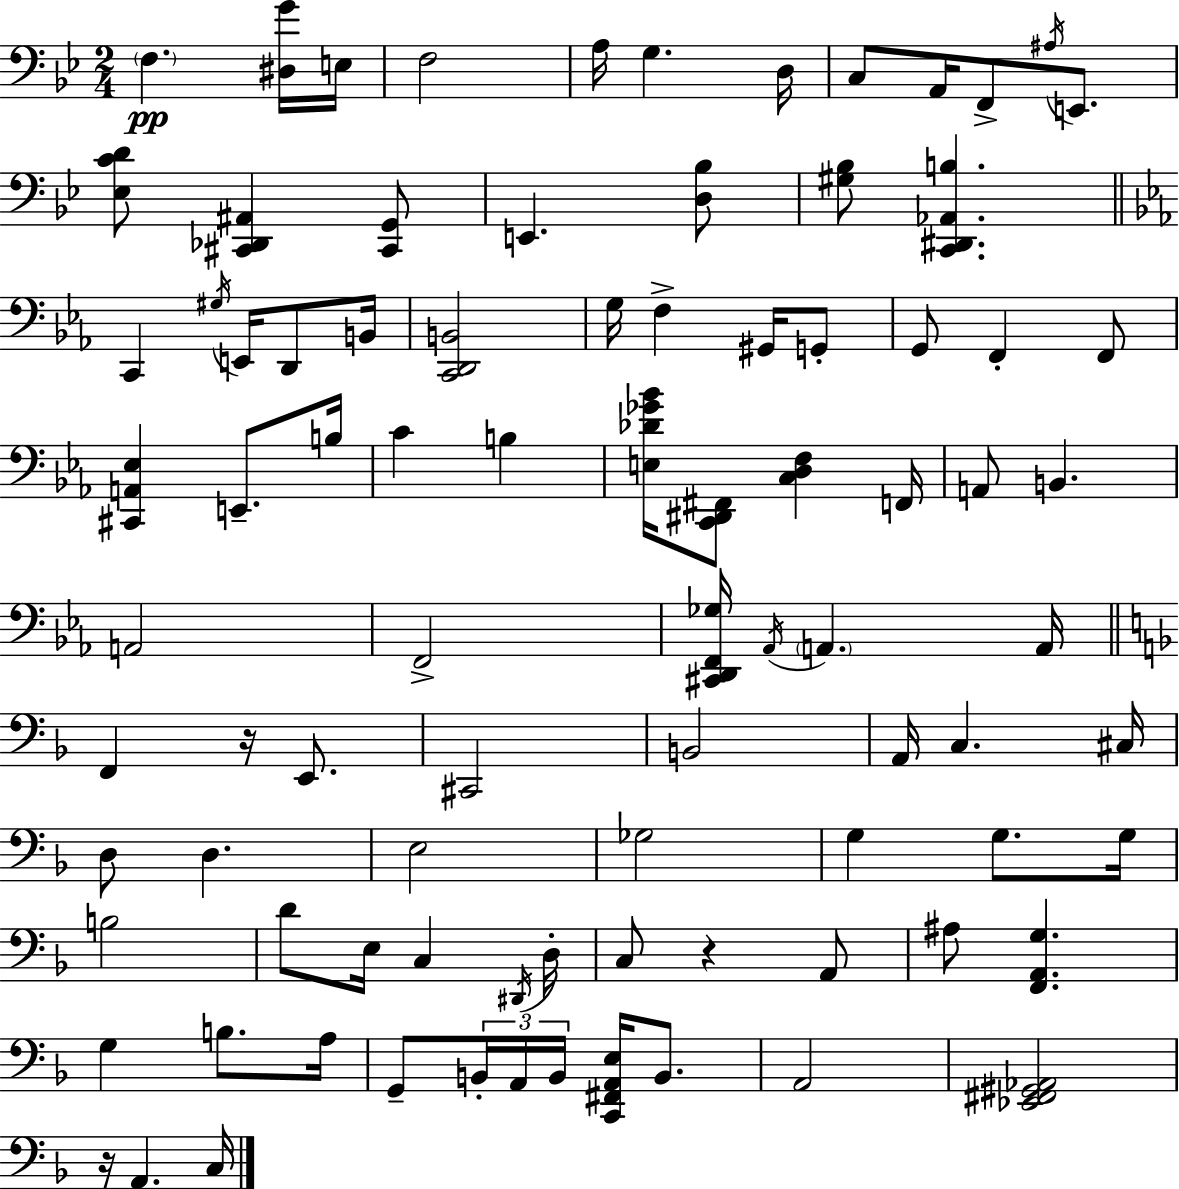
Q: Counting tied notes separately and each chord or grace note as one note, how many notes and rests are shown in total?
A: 89